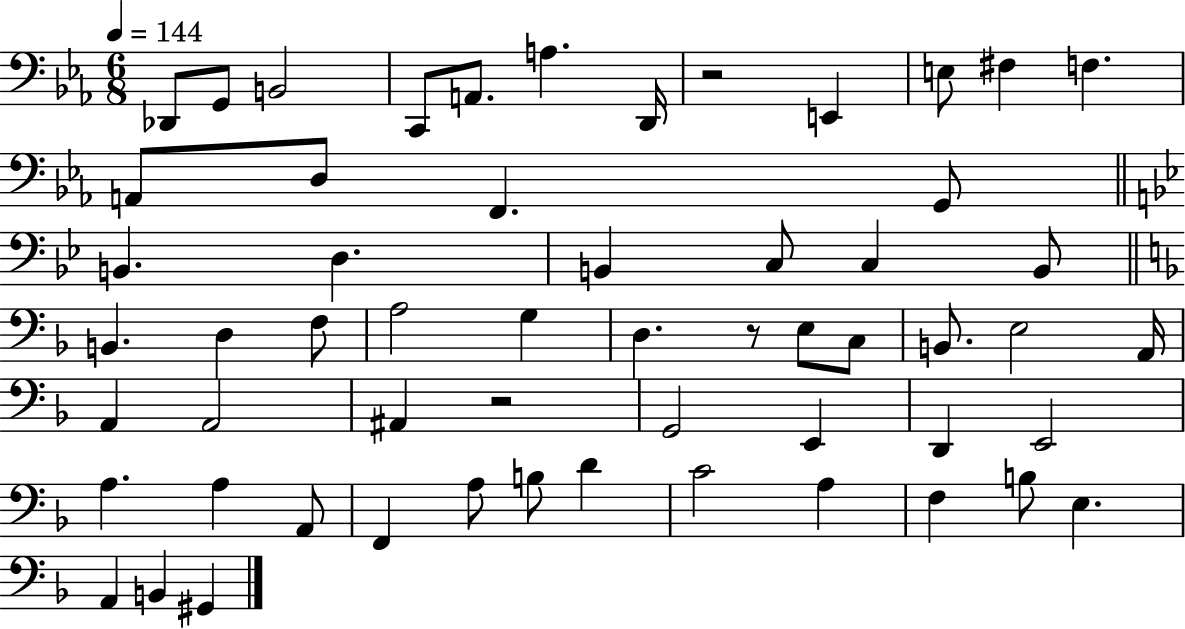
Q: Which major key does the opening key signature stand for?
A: Eb major